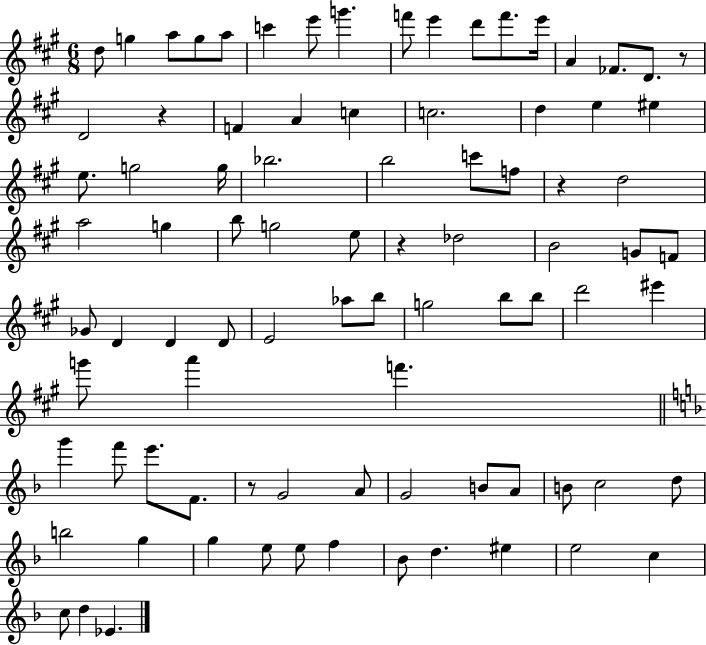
D5/e G5/q A5/e G5/e A5/e C6/q E6/e G6/q. F6/e E6/q D6/e F6/e. E6/s A4/q Fb4/e. D4/e. R/e D4/h R/q F4/q A4/q C5/q C5/h. D5/q E5/q E#5/q E5/e. G5/h G5/s Bb5/h. B5/h C6/e F5/e R/q D5/h A5/h G5/q B5/e G5/h E5/e R/q Db5/h B4/h G4/e F4/e Gb4/e D4/q D4/q D4/e E4/h Ab5/e B5/e G5/h B5/e B5/e D6/h E#6/q G6/e A6/q F6/q. G6/q F6/e E6/e. F4/e. R/e G4/h A4/e G4/h B4/e A4/e B4/e C5/h D5/e B5/h G5/q G5/q E5/e E5/e F5/q Bb4/e D5/q. E#5/q E5/h C5/q C5/e D5/q Eb4/q.